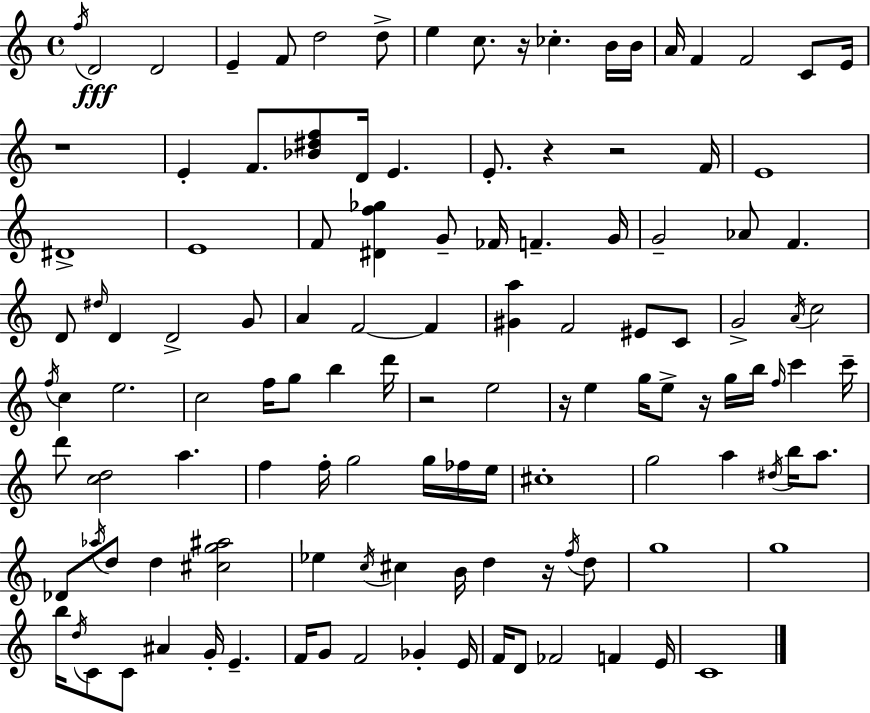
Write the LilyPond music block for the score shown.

{
  \clef treble
  \time 4/4
  \defaultTimeSignature
  \key c \major
  \acciaccatura { f''16 }\fff d'2 d'2 | e'4-- f'8 d''2 d''8-> | e''4 c''8. r16 ces''4.-. b'16 b'16 | a'16 f'4 f'2 c'8 e'16 | \break r1 | e'4-. f'8. <bes' dis'' f''>8 d'16 e'4. | e'8.-. r4 r2 f'16 | e'1 | \break dis'1-> | e'1 | f'8 <dis' f'' ges''>4 g'8-- fes'16 f'4.-- g'16 | g'2-- aes'8 f'4. | \break d'8 \grace { dis''16 } d'4 d'2-> g'8 | a'4 f'2~ f'4 | <gis' a''>4 f'2 eis'8 c'8 | g'2-> \acciaccatura { a'16 } c''2 | \break \acciaccatura { f''16 } c''4 e''2. | c''2 f''16 g''8 b''4 d'''16 | r2 e''2 | r16 e''4 g''16 e''8-> r16 g''16 b''16 \grace { f''16 } c'''4 c'''16-- | \break d'''8 <c'' d''>2 a''4. | f''4 f''16-. g''2 g''16 fes''16 e''16 | cis''1-. | g''2 a''4 \acciaccatura { dis''16 } b''16 a''8. | \break des'8 \acciaccatura { aes''16 } d''8 d''4 <cis'' g'' ais''>2 | ees''4 \acciaccatura { c''16 } cis''4 b'16 d''4 r16 \acciaccatura { f''16 } d''8 | g''1 | g''1 | \break b''16 \acciaccatura { d''16 } c'8 c'8 ais'4 g'16-. e'4.-- | f'16 g'8 f'2 ges'4-. e'16 | f'16 d'8 fes'2 f'4 e'16 | c'1 | \break \bar "|."
}